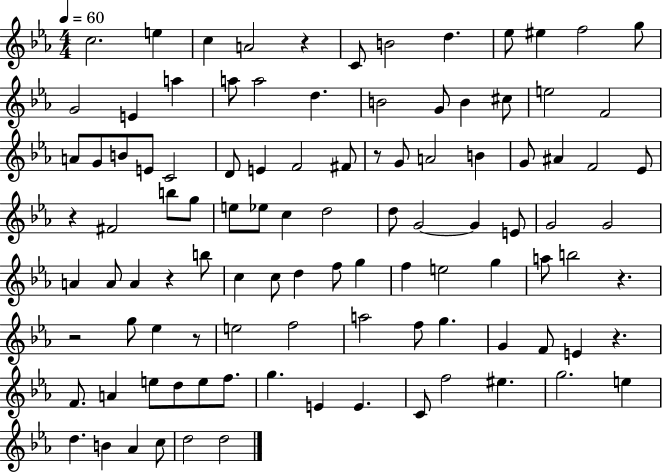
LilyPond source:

{
  \clef treble
  \numericTimeSignature
  \time 4/4
  \key ees \major
  \tempo 4 = 60
  c''2. e''4 | c''4 a'2 r4 | c'8 b'2 d''4. | ees''8 eis''4 f''2 g''8 | \break g'2 e'4 a''4 | a''8 a''2 d''4. | b'2 g'8 b'4 cis''8 | e''2 f'2 | \break a'8 g'8 b'8 e'8 c'2 | d'8 e'4 f'2 fis'8 | r8 g'8 a'2 b'4 | g'8 ais'4 f'2 ees'8 | \break r4 fis'2 b''8 g''8 | e''8 ees''8 c''4 d''2 | d''8 g'2~ g'4 e'8 | g'2 g'2 | \break a'4 a'8 a'4 r4 b''8 | c''4 c''8 d''4 f''8 g''4 | f''4 e''2 g''4 | a''8 b''2 r4. | \break r2 g''8 ees''4 r8 | e''2 f''2 | a''2 f''8 g''4. | g'4 f'8 e'4 r4. | \break f'8. a'4 e''8 d''8 e''8 f''8. | g''4. e'4 e'4. | c'8 f''2 eis''4. | g''2. e''4 | \break d''4. b'4 aes'4 c''8 | d''2 d''2 | \bar "|."
}